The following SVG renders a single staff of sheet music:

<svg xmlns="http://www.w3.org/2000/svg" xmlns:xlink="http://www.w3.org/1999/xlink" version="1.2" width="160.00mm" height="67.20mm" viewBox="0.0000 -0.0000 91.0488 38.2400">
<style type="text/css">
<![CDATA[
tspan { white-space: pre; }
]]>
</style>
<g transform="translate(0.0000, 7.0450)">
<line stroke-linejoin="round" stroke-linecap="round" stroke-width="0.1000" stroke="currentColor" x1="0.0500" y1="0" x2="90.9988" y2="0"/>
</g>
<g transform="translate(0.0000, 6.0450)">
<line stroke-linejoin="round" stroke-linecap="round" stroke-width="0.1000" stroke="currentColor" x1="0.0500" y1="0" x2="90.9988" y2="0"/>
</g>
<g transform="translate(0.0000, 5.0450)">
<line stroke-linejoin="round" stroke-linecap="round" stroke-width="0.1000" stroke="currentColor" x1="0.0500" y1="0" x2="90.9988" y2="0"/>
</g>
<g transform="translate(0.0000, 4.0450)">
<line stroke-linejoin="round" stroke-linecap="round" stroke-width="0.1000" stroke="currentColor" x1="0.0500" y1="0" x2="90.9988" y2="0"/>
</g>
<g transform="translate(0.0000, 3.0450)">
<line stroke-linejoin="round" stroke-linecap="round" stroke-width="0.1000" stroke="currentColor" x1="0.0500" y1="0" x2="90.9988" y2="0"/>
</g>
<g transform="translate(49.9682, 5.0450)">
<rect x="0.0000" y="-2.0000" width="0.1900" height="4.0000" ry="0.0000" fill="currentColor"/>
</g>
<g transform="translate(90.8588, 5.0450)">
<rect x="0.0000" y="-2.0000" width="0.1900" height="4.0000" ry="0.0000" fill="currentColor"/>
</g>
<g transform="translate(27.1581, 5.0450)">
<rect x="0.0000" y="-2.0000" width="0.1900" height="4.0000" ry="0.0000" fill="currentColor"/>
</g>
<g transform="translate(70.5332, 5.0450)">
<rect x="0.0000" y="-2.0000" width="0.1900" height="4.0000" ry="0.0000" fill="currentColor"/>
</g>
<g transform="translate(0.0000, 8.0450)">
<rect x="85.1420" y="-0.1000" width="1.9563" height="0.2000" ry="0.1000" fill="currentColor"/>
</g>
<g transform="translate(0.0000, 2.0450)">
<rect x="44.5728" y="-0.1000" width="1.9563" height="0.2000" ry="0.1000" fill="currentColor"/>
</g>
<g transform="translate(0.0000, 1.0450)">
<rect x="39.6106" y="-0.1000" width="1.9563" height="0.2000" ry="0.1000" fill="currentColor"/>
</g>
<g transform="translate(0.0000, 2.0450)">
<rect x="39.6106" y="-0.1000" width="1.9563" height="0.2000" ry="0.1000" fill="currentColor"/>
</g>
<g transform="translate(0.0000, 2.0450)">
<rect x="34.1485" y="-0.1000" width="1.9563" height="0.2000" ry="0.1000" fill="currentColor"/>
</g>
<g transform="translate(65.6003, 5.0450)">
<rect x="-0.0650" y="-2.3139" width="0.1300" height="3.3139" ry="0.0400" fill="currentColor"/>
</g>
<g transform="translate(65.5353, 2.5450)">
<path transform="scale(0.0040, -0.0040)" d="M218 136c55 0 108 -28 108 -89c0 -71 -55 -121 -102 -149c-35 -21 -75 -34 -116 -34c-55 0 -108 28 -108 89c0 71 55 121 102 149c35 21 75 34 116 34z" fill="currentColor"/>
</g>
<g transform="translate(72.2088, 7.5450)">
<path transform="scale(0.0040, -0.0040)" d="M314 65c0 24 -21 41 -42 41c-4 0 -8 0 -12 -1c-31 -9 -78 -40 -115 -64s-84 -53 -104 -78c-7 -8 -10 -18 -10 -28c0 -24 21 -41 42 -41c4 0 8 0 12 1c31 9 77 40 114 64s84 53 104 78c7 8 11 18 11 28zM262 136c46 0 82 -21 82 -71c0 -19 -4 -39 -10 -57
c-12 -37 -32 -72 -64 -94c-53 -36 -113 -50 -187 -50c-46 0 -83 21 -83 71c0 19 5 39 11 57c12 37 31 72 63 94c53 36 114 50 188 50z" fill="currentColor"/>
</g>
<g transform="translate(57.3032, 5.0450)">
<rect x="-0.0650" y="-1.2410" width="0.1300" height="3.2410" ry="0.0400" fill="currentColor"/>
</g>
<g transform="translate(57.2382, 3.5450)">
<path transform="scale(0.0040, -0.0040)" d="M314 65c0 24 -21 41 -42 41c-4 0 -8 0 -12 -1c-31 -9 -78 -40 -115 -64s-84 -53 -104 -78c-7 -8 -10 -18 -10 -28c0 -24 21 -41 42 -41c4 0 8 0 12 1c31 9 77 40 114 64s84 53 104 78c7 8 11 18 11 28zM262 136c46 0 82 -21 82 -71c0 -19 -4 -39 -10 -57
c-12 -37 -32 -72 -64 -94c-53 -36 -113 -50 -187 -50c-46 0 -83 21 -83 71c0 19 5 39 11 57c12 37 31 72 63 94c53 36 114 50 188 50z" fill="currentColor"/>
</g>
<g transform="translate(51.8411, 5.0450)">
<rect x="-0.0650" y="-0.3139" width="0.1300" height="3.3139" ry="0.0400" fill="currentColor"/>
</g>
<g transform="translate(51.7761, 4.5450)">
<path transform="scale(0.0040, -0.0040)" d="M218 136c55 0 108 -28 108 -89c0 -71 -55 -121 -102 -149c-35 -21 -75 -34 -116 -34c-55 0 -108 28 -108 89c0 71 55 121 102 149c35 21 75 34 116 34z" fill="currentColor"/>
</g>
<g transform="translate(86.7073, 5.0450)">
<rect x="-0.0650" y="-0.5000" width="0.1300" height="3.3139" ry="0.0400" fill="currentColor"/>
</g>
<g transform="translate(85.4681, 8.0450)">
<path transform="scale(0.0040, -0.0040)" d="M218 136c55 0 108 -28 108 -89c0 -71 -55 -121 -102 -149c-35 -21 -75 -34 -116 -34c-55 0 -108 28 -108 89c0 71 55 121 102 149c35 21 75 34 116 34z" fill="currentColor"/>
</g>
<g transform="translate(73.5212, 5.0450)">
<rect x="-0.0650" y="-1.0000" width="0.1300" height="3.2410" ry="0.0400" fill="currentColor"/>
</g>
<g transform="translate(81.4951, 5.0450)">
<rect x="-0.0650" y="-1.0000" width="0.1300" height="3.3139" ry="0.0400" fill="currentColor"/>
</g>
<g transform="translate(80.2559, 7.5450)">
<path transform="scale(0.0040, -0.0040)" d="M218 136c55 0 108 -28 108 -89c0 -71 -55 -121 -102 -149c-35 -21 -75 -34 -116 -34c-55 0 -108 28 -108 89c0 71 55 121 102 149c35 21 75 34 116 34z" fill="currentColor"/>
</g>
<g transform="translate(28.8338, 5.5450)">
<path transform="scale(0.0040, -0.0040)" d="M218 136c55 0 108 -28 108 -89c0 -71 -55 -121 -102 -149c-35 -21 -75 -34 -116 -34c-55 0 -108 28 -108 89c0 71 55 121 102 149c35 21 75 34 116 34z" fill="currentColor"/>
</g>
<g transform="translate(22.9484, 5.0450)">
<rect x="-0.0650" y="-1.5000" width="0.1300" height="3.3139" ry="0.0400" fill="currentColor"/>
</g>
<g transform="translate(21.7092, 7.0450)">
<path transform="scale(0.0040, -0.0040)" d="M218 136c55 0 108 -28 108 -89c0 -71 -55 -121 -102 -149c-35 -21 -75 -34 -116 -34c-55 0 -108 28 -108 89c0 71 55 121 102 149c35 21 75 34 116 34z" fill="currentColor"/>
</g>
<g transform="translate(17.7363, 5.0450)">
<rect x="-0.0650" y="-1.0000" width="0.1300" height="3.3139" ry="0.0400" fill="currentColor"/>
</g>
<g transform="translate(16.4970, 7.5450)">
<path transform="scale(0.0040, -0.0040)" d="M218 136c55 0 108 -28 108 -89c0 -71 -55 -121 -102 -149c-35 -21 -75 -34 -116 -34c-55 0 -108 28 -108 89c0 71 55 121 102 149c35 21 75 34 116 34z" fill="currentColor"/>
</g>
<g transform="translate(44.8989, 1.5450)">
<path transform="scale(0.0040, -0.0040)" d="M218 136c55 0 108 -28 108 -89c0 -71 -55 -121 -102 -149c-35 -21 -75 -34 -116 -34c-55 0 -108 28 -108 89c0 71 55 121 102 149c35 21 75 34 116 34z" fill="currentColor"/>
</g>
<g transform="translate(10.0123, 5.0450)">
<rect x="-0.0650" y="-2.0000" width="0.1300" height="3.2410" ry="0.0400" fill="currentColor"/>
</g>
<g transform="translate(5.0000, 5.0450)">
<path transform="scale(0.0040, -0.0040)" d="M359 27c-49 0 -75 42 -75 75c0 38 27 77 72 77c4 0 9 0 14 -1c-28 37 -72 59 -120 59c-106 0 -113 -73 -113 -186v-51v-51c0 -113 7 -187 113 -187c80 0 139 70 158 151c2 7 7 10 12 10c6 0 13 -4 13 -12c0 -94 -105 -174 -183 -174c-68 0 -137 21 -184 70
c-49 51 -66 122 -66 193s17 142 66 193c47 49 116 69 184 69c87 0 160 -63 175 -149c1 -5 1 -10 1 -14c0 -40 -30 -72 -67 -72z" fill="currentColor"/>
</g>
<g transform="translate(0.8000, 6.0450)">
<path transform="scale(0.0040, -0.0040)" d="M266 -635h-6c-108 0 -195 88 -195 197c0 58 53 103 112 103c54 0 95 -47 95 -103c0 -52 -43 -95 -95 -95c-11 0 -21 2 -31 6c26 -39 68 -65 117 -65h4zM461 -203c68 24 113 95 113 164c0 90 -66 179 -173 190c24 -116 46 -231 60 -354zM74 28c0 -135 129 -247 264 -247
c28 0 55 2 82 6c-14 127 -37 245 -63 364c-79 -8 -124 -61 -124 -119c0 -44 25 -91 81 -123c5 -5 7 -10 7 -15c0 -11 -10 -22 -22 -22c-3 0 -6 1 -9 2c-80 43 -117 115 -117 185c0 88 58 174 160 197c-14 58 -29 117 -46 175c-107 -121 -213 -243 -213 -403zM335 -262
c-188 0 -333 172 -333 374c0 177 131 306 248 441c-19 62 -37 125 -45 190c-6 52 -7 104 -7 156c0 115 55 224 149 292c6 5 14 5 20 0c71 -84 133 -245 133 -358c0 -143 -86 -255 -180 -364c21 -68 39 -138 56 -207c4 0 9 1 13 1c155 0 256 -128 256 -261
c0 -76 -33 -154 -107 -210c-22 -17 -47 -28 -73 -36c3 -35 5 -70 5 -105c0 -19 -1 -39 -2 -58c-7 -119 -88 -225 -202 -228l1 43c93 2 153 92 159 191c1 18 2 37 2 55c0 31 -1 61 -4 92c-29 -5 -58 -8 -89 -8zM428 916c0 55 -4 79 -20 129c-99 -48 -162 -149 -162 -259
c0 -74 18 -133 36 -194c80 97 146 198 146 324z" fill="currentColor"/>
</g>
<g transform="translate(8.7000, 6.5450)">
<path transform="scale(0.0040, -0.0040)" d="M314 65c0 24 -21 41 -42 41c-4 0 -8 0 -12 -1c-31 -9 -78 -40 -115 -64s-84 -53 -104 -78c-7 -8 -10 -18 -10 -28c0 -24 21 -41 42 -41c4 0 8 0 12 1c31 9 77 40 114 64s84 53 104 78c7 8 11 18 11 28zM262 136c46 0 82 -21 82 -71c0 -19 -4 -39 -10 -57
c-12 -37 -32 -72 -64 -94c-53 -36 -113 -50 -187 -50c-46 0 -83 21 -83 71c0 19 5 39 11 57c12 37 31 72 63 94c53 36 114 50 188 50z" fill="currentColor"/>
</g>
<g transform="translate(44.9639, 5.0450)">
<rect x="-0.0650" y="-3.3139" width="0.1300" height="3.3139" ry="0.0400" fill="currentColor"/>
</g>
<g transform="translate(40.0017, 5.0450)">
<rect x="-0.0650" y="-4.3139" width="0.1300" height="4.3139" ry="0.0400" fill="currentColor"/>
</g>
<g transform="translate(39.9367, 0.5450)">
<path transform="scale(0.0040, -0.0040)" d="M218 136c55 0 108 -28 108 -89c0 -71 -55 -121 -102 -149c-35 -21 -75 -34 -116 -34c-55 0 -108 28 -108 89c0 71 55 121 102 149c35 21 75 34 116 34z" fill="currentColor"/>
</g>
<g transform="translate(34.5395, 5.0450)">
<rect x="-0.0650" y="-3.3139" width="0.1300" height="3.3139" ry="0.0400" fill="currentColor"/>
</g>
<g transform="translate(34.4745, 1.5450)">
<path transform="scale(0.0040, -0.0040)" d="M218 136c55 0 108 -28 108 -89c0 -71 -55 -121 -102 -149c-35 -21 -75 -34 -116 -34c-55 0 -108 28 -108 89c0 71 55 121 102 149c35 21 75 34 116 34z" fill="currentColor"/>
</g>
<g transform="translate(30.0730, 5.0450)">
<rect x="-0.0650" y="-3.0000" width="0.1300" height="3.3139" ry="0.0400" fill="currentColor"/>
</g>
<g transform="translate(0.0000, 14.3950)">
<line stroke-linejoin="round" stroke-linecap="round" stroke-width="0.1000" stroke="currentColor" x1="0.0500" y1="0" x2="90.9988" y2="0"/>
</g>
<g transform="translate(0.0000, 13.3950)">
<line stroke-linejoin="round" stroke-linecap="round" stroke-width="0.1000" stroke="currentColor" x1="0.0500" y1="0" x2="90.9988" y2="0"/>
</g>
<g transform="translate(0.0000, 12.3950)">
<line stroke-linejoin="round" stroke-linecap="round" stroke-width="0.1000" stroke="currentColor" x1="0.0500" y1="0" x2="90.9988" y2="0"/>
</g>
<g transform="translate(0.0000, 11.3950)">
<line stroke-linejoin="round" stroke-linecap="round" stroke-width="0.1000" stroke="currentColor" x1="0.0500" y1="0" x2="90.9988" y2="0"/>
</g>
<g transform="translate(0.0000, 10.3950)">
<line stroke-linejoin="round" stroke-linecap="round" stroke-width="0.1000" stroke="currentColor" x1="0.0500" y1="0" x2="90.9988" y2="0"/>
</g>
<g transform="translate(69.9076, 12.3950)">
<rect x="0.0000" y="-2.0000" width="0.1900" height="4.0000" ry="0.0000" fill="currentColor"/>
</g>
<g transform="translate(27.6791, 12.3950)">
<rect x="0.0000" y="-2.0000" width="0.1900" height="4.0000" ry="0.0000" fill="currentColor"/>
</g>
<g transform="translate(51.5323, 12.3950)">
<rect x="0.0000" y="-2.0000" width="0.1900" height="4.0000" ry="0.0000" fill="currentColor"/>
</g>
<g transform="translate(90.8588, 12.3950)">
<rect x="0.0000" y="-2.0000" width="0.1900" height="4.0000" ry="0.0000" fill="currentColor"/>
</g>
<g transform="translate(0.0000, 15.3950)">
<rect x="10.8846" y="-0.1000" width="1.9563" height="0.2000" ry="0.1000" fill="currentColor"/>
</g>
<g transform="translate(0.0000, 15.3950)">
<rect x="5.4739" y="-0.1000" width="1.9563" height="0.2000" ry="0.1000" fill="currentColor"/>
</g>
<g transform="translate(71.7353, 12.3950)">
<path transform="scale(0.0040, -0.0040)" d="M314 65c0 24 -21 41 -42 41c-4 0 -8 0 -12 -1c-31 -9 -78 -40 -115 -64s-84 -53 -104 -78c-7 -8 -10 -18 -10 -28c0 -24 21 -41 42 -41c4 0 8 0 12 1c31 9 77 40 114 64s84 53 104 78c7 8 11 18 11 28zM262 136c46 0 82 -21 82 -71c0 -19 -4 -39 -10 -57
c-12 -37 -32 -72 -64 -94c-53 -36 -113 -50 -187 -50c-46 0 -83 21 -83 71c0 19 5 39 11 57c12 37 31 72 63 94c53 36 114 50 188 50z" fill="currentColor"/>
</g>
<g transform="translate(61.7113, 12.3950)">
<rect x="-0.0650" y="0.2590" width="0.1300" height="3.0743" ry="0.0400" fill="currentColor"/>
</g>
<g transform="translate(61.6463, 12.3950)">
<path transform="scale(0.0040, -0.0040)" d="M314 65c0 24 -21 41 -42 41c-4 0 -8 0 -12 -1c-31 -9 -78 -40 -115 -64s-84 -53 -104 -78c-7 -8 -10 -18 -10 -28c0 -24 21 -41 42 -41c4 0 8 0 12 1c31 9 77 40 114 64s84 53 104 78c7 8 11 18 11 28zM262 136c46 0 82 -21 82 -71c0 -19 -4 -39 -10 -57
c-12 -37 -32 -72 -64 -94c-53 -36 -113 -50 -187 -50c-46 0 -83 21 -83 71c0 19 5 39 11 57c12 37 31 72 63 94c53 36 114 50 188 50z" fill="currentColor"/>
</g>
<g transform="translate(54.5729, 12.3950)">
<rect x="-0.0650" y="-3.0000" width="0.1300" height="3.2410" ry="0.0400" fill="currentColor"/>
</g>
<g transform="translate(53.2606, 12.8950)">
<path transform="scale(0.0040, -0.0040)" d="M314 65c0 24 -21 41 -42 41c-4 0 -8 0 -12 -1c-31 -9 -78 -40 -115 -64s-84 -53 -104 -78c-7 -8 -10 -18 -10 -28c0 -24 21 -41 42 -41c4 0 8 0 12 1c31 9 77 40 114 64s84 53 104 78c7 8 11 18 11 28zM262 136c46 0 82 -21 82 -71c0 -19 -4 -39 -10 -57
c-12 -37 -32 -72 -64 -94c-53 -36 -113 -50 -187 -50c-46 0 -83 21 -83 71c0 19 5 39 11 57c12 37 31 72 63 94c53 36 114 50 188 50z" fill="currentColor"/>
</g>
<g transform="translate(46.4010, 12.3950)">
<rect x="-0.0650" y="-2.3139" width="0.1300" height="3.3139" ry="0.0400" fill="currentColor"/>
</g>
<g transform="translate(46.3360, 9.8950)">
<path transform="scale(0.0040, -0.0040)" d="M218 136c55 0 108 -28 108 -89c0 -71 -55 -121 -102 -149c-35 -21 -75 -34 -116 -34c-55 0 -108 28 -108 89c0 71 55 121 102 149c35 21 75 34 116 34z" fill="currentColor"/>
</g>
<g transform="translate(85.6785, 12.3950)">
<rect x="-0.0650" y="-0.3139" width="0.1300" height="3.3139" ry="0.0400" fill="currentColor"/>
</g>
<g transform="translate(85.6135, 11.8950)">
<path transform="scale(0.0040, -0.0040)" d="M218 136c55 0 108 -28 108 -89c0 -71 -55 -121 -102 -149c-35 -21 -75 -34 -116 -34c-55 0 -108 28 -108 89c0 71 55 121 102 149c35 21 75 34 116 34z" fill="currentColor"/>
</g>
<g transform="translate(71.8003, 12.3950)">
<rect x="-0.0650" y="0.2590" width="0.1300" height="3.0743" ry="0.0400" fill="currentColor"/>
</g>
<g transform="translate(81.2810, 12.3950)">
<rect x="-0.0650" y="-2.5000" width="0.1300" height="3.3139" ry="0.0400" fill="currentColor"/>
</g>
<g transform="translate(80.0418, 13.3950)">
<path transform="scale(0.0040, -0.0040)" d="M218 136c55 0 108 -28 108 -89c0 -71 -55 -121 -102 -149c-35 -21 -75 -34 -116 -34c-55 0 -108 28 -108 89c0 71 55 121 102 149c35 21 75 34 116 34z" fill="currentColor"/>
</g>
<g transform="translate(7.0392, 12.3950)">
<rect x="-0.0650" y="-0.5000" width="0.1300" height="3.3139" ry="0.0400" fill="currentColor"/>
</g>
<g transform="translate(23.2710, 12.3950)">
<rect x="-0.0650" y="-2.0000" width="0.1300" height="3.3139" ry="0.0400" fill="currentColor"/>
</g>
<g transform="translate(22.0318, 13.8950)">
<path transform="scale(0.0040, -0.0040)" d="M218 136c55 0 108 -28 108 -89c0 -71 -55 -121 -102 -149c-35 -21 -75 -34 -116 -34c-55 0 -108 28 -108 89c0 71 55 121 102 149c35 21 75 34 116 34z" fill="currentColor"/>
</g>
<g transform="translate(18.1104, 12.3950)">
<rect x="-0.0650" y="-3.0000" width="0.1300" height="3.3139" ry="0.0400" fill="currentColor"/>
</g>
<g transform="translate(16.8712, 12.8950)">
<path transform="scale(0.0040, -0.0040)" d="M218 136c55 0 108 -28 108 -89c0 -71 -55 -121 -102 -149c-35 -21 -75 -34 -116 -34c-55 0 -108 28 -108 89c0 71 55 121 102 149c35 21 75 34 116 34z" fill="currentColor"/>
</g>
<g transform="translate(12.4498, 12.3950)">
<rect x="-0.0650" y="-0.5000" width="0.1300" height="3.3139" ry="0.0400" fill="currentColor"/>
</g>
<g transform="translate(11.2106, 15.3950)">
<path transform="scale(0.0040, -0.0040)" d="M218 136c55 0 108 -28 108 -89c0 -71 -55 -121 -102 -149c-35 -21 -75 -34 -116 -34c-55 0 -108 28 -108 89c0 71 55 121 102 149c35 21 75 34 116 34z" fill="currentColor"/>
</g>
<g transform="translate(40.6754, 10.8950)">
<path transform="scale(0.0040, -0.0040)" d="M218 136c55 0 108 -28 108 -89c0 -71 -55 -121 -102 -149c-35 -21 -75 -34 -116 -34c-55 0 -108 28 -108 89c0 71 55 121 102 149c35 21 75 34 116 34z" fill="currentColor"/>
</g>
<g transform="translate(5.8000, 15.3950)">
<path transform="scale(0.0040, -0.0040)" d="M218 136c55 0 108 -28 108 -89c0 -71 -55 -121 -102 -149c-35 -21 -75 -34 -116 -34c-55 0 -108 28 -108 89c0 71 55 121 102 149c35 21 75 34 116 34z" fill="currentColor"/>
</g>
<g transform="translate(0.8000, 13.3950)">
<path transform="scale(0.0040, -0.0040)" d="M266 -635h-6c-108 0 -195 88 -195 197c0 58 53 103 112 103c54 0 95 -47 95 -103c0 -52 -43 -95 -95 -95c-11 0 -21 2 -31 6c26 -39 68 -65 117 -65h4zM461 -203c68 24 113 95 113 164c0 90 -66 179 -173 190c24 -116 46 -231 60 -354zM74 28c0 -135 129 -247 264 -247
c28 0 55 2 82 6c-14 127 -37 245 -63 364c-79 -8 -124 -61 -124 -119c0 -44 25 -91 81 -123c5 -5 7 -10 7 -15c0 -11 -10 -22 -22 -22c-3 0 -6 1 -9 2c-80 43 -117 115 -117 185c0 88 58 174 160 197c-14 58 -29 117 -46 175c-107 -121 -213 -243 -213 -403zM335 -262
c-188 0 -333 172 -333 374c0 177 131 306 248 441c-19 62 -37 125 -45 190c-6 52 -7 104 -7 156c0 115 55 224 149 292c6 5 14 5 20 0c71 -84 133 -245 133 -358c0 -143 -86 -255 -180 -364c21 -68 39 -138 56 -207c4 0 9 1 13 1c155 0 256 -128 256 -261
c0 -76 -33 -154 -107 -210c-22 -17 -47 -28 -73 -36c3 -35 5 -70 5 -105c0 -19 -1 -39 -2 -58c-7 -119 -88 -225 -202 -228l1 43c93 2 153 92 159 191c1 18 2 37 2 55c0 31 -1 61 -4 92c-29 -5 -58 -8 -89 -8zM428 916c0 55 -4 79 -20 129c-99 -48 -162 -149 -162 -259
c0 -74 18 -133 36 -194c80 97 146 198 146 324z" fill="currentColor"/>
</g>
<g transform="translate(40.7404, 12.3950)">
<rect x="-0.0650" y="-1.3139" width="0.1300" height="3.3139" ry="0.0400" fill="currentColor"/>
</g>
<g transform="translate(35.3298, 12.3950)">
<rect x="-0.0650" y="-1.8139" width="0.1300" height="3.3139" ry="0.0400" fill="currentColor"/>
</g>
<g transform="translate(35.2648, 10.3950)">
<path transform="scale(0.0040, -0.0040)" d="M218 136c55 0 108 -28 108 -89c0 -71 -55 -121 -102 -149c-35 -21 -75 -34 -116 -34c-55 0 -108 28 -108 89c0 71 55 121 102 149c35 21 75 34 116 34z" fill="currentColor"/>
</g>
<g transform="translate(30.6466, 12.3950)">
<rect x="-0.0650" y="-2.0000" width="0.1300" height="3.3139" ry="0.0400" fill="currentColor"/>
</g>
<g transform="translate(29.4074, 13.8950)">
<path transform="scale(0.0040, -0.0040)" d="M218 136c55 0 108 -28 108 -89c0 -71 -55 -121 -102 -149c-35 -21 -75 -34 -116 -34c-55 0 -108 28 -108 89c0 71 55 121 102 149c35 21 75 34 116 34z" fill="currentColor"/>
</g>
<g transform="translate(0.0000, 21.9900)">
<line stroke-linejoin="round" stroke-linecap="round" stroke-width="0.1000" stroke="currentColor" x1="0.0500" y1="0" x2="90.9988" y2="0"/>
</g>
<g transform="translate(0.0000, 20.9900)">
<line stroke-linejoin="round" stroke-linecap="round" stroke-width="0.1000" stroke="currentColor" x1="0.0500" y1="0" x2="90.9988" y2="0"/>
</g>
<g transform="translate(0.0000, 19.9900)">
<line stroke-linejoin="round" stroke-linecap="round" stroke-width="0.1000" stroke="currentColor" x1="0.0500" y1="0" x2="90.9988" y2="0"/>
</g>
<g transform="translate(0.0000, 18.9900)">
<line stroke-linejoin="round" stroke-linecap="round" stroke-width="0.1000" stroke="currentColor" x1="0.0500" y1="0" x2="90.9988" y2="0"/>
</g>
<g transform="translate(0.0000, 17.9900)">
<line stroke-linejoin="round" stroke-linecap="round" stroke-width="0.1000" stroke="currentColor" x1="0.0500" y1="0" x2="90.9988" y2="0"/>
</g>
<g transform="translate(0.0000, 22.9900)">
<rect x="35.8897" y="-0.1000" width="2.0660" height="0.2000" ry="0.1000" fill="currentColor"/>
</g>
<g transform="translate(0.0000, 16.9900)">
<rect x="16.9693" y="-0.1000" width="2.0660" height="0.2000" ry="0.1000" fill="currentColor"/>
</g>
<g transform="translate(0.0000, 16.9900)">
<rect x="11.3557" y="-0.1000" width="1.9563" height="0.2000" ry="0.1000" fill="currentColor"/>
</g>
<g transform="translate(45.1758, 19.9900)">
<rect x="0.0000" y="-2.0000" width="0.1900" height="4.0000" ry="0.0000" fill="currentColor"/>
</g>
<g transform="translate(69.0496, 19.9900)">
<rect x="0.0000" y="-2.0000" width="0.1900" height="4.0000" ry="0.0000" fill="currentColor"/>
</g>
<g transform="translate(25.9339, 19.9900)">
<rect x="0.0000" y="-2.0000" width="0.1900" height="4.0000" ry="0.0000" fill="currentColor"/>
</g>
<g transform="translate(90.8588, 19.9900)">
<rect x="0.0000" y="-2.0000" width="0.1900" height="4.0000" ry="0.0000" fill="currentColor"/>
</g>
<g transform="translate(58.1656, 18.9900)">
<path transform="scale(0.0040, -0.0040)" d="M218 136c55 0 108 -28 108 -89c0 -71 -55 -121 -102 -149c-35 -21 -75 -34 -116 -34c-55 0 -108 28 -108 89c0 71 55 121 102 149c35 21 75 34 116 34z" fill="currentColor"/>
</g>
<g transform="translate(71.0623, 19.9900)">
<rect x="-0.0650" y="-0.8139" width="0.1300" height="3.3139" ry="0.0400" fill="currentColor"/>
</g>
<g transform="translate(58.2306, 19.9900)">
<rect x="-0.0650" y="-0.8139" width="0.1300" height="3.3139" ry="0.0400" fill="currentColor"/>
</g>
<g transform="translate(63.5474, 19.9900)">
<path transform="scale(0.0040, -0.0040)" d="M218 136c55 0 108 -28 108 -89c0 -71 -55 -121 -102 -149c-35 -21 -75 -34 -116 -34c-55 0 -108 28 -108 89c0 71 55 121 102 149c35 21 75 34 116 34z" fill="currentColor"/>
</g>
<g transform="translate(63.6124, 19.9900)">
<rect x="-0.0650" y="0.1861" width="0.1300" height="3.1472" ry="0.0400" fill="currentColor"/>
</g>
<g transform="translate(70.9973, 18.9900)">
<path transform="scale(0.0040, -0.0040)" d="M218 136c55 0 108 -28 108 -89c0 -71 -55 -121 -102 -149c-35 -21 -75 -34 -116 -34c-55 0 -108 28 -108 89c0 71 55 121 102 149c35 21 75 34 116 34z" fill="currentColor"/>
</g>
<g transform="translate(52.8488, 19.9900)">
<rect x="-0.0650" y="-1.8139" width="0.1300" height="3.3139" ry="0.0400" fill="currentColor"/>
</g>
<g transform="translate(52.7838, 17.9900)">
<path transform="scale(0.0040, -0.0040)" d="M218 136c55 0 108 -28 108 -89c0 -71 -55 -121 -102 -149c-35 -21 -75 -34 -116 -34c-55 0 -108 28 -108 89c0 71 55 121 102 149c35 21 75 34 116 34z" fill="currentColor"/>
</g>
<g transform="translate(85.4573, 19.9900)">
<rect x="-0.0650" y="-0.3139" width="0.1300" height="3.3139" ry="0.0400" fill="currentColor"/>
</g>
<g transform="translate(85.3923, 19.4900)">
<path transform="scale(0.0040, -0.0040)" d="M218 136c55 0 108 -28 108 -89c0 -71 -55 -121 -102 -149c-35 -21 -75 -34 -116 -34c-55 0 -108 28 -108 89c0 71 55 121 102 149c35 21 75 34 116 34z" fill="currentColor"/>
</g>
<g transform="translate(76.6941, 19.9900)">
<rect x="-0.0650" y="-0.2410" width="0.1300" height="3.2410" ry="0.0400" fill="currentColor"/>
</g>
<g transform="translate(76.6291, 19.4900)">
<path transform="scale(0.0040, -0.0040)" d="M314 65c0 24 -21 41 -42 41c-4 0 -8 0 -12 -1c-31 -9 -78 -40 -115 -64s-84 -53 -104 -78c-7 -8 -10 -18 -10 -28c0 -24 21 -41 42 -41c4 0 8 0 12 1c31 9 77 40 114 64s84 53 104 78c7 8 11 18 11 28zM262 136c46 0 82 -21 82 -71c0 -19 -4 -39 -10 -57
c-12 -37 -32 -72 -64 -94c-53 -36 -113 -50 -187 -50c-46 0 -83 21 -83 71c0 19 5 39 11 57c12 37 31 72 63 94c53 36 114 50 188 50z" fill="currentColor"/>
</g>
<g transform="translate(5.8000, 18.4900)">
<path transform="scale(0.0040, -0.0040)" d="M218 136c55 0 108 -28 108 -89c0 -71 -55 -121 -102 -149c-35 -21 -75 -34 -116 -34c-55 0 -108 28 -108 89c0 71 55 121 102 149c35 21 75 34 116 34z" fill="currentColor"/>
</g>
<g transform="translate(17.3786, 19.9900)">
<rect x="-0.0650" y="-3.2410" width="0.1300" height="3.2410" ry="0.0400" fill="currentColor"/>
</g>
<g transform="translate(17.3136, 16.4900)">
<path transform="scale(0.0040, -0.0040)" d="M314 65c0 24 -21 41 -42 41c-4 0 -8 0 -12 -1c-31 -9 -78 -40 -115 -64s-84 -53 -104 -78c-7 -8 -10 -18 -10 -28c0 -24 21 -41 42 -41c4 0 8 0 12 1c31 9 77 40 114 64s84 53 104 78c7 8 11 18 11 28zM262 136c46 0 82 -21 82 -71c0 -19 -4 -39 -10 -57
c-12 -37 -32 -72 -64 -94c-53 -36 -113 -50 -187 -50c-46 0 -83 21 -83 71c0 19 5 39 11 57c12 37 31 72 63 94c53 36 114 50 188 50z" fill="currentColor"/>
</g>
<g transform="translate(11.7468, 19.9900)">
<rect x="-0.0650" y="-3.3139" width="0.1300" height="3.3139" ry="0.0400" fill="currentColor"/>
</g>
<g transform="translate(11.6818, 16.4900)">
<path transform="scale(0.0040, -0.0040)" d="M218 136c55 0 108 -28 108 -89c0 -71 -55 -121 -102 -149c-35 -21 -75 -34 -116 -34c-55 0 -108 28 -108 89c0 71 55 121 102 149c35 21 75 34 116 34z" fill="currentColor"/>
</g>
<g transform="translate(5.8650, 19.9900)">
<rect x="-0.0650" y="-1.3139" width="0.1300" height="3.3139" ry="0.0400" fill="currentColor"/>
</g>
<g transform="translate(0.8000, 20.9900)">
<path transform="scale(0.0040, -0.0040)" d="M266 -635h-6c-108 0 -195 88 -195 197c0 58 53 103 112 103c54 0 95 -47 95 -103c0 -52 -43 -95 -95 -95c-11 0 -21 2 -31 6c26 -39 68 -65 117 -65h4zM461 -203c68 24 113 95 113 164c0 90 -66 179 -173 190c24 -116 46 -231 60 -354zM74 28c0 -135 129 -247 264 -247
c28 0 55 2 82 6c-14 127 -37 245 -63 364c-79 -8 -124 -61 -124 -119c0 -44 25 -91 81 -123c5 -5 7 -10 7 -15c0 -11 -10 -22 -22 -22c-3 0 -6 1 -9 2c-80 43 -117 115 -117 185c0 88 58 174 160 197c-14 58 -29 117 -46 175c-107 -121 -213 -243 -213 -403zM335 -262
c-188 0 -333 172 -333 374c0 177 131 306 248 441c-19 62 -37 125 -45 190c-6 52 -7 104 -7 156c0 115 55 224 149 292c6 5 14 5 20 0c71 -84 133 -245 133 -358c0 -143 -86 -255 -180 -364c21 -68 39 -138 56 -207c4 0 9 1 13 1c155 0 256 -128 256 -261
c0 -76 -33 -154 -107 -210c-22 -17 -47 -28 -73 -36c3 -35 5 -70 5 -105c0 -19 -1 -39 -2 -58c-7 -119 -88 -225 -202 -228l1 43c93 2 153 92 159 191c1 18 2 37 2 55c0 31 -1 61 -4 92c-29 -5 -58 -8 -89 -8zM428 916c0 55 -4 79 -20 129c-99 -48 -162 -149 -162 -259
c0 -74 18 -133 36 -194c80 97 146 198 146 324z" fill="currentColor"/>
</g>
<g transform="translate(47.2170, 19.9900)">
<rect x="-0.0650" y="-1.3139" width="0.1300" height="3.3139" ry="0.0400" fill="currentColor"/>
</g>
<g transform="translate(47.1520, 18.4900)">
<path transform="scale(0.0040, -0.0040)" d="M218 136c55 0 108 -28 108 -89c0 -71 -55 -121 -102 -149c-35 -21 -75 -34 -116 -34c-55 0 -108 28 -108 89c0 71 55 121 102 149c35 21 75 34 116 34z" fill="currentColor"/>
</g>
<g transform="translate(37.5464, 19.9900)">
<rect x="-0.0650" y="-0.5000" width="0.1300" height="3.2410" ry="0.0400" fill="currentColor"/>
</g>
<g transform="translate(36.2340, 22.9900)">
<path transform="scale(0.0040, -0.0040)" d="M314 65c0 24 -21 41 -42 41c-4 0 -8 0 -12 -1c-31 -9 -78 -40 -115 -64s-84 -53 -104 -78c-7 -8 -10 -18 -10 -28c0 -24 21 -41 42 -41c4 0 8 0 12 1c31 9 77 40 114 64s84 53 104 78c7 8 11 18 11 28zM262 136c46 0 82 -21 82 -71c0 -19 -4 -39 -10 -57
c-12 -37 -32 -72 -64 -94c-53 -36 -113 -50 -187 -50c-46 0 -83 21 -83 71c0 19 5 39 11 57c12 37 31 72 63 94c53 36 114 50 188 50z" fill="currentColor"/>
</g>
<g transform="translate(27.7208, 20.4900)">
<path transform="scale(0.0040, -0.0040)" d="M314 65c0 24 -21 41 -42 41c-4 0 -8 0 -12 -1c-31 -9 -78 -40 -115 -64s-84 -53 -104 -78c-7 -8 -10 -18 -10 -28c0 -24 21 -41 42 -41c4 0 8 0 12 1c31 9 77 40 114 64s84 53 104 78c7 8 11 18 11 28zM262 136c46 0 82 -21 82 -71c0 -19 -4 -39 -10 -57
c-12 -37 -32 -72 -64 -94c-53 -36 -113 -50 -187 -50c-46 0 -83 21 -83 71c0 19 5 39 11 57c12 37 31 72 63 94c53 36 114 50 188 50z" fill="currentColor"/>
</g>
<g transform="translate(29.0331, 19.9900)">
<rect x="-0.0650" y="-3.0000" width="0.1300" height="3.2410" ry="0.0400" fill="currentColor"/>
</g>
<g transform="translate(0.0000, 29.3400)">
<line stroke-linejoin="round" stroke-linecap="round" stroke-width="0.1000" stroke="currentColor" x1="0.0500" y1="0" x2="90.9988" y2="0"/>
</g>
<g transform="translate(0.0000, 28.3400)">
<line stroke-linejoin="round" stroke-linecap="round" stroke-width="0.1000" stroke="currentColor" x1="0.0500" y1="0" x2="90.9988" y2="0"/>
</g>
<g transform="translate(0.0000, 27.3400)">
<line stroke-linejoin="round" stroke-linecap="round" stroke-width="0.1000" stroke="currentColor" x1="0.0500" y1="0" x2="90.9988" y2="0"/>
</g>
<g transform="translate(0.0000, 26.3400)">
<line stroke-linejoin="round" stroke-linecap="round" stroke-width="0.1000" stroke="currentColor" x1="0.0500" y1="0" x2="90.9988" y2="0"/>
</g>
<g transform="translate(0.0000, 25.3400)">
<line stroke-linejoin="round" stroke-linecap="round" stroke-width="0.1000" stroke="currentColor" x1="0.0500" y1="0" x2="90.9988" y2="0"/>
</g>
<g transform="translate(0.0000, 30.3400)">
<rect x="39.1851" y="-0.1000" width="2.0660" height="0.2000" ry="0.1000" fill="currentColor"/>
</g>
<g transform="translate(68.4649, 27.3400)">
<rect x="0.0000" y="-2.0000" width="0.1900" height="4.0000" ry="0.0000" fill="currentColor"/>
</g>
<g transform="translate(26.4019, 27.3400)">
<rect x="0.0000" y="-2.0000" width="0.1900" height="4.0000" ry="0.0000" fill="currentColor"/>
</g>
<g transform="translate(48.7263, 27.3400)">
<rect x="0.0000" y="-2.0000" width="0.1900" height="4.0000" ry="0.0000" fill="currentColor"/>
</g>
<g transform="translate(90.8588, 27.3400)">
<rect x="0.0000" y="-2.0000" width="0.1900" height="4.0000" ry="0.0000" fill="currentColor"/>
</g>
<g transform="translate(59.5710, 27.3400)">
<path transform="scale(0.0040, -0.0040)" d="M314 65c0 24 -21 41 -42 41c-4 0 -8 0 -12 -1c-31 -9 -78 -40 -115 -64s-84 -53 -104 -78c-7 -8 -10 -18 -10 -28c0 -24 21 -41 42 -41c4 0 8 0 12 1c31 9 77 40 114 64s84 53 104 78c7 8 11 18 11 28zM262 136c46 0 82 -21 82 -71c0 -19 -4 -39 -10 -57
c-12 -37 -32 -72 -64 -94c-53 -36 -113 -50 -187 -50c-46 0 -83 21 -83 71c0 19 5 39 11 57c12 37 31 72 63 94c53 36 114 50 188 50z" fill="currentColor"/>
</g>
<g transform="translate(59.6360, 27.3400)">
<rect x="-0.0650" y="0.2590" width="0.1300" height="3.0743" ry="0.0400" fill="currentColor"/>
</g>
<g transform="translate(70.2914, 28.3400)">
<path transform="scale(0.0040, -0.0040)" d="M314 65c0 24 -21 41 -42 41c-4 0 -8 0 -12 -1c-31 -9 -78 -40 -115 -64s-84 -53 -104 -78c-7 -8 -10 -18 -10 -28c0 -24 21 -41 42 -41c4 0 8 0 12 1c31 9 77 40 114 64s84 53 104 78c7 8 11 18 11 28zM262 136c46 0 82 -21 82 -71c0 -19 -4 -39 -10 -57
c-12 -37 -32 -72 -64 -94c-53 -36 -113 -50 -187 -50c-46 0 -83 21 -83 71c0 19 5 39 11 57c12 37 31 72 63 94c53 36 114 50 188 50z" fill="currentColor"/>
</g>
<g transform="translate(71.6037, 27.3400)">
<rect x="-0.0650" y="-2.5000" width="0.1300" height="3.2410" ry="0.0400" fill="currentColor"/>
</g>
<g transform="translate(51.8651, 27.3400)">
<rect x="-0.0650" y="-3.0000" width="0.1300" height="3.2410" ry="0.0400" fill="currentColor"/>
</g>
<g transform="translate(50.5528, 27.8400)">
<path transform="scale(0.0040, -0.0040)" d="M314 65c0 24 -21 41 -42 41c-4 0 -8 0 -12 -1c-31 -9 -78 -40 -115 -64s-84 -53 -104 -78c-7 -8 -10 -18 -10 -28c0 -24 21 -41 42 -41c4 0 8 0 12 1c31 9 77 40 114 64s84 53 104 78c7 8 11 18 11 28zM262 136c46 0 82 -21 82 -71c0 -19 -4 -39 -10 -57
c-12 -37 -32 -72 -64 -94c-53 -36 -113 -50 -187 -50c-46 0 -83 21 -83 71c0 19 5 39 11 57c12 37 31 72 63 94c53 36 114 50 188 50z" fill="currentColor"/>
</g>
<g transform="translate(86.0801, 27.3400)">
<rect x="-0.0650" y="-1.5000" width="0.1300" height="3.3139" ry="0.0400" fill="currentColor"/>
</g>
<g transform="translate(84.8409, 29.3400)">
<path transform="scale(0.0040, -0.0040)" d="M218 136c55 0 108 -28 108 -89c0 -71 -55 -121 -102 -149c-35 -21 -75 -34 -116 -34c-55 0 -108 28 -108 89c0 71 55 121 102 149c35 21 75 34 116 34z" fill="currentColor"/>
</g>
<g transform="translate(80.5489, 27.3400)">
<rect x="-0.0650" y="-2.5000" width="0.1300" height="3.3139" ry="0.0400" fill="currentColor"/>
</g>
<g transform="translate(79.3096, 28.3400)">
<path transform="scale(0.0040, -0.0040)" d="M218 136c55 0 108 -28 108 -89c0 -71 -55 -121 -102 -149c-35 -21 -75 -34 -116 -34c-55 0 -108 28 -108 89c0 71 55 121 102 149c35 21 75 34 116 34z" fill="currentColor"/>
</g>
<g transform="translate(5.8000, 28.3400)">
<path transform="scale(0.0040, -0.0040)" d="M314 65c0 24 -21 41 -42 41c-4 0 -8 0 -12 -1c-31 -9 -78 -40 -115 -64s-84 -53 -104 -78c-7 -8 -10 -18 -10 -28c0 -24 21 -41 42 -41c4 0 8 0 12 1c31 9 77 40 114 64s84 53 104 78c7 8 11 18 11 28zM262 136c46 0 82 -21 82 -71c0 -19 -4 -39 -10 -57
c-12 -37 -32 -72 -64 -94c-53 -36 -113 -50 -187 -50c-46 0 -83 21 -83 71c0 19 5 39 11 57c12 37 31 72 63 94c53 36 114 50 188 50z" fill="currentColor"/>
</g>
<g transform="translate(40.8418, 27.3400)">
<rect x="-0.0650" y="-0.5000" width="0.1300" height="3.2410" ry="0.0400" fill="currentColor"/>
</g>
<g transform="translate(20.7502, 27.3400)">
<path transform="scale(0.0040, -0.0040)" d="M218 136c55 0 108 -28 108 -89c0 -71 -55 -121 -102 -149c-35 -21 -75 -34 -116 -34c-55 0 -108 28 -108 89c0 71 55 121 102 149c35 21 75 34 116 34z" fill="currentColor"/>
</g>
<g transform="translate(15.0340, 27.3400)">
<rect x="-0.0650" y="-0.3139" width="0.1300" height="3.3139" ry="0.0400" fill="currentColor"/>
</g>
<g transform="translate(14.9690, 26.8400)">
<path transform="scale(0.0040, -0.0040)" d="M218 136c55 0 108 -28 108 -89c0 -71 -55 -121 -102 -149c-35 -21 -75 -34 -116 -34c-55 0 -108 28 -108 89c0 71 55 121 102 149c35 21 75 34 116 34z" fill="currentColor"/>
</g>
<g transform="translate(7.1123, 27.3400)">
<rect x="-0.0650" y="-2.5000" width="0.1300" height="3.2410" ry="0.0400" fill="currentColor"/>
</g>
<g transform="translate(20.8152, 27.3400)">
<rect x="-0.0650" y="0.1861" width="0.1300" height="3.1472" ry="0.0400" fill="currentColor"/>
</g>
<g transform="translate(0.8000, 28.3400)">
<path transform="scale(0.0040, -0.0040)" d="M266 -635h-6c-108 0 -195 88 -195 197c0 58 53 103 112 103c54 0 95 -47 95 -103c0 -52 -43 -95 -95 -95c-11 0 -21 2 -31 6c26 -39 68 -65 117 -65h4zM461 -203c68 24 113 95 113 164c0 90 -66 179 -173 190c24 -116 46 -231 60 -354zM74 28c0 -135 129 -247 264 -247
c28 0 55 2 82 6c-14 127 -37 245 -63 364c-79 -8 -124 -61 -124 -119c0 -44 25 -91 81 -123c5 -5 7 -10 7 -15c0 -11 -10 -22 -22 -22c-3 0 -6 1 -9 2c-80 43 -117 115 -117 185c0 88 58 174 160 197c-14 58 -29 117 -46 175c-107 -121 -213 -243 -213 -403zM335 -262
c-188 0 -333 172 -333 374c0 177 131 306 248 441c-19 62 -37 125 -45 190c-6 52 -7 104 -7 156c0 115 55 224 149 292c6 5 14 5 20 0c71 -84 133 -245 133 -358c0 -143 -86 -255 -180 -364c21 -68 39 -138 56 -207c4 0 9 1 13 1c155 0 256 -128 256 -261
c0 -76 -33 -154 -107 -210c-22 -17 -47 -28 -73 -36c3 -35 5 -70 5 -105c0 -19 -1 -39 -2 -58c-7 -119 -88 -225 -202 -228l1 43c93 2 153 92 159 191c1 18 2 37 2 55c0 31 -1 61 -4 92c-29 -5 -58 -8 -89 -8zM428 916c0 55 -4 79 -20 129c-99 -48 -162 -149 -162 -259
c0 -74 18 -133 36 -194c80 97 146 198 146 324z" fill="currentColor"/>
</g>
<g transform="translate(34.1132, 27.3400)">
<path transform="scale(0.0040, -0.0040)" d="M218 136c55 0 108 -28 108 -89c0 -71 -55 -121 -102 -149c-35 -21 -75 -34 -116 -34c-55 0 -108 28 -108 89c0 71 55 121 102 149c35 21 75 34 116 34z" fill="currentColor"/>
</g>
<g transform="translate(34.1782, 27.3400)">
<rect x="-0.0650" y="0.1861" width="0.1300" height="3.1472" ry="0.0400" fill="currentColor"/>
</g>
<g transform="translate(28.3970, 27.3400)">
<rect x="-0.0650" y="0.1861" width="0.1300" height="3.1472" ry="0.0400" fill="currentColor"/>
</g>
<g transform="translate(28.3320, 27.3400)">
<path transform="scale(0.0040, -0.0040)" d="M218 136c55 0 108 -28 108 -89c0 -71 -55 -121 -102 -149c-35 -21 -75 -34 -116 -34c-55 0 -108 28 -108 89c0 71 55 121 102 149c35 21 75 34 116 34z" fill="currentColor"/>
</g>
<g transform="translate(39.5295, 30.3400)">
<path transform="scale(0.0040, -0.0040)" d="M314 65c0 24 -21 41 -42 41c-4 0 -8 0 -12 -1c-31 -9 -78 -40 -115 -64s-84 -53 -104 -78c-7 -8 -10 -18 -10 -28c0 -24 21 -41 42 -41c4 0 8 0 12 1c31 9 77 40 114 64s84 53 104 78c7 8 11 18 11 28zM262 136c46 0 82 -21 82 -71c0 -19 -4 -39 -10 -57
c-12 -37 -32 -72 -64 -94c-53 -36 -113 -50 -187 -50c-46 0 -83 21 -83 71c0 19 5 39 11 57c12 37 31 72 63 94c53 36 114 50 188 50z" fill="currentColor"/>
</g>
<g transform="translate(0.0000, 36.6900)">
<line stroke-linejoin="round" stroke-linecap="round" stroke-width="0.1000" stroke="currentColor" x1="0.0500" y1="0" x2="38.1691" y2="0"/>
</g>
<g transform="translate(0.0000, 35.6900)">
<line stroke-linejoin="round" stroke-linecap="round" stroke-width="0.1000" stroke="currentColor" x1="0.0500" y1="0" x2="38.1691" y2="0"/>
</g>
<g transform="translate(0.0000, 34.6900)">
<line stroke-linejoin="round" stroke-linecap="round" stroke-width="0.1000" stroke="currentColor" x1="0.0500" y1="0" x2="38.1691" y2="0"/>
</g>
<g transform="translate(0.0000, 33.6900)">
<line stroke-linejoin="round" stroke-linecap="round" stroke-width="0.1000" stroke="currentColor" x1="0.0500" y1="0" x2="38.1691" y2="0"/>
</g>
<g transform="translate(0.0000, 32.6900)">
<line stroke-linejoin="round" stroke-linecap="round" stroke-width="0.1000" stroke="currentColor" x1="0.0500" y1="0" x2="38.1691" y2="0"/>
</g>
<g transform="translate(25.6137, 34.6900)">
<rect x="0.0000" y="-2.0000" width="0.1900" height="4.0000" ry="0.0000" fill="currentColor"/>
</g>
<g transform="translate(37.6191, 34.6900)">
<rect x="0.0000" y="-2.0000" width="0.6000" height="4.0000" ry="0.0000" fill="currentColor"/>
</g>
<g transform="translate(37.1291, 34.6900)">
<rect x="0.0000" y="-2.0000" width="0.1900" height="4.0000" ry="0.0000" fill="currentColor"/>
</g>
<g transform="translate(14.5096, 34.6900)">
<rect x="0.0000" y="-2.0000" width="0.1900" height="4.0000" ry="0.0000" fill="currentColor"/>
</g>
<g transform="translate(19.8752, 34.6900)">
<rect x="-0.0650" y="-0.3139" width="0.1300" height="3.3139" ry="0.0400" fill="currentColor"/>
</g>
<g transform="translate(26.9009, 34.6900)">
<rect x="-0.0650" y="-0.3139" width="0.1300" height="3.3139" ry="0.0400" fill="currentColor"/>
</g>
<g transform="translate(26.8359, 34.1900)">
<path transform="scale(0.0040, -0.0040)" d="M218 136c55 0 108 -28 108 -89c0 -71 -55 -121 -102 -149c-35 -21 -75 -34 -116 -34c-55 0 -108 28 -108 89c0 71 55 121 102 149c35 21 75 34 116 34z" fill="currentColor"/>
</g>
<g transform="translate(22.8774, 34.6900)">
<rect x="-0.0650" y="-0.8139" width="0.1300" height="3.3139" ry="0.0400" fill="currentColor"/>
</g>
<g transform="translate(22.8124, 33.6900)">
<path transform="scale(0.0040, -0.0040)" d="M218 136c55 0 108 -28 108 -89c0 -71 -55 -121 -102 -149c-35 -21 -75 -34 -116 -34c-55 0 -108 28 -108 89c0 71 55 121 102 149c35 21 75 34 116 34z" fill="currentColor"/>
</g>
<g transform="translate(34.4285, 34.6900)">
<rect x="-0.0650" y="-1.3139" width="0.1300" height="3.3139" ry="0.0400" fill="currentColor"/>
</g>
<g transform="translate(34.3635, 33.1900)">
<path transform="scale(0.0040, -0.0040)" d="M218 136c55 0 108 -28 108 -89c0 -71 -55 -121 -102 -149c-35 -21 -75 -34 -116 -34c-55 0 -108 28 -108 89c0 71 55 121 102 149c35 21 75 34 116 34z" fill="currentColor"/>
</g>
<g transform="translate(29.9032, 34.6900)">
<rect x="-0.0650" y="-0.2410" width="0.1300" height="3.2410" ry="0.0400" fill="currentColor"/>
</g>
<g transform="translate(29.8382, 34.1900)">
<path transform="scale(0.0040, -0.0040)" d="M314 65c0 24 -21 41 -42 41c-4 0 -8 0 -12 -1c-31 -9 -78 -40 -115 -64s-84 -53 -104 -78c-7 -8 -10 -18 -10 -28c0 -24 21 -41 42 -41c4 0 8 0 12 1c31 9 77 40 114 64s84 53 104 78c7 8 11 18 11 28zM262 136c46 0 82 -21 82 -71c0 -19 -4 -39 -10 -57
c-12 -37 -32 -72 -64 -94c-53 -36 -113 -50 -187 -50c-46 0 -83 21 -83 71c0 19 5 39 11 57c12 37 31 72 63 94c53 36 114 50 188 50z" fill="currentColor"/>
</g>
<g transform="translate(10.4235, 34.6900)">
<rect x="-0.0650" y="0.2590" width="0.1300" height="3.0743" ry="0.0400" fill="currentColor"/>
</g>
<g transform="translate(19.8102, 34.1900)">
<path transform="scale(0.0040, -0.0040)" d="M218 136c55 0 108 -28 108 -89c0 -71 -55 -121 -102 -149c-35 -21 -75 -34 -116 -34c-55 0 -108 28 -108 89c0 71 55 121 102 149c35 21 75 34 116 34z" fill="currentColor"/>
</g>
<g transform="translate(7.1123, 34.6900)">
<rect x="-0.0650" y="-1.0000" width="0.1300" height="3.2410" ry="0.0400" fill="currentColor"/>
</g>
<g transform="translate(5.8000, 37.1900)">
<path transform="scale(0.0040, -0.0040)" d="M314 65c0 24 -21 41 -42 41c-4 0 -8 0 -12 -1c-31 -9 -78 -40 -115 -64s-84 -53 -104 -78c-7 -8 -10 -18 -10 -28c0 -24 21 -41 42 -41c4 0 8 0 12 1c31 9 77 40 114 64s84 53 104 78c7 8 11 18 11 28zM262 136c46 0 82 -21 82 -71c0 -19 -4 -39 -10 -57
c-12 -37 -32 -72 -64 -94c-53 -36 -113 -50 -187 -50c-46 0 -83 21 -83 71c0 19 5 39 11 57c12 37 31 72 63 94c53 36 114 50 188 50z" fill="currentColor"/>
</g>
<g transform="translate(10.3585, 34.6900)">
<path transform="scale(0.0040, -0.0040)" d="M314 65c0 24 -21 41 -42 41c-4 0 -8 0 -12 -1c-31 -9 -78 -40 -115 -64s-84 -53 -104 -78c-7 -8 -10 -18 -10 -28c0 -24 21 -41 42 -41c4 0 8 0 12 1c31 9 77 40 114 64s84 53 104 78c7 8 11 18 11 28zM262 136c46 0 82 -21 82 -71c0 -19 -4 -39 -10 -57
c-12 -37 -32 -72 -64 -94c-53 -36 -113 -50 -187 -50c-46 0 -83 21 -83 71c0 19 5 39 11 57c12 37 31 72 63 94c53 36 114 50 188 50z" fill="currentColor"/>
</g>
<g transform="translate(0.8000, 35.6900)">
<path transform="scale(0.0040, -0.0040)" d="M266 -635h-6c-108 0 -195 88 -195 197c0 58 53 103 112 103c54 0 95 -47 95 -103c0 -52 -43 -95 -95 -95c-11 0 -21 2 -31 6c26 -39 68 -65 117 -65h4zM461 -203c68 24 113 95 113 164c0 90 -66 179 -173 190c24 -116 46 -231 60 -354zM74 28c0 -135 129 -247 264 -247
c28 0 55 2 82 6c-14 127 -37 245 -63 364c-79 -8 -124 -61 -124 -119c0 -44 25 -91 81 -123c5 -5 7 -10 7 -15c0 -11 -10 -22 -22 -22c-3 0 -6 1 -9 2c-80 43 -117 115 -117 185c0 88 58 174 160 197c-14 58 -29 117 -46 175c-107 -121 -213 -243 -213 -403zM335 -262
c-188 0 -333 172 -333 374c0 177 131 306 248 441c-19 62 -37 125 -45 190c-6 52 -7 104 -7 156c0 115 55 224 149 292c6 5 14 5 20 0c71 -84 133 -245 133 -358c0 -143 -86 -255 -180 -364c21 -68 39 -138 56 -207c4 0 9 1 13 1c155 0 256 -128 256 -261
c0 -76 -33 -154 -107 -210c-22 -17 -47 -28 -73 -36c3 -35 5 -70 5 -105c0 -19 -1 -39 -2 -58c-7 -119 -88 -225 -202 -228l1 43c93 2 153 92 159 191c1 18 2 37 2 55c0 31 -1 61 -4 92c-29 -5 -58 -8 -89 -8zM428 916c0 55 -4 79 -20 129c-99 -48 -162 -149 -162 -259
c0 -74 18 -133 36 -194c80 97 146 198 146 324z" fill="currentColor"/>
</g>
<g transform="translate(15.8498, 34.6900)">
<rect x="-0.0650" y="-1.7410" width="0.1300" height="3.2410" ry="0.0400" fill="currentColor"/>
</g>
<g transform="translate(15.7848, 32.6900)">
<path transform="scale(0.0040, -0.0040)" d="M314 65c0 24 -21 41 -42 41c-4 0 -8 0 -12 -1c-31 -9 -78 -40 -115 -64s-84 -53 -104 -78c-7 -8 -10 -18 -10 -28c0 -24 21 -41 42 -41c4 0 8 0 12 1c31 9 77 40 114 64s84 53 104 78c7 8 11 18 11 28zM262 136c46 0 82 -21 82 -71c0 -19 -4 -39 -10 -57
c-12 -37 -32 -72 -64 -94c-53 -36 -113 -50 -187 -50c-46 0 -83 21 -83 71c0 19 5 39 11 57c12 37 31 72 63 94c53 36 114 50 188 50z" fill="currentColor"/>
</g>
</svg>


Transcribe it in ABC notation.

X:1
T:
M:C
L:1/8
K:C
F4 D2 E2 | A2 b2 d'2 b2 | c2 e4 g2 | D4 D2 C2 |
C2 C2 A2 F2 | F2 f2 e2 g2 | A4 B4 | B4 G2 c2 |
e2 b2 b4 | A4 C4 | e2 f2 d2 B2 | d2 c4 c2 |
G4 c2 B2 | B2 B2 C4 | A4 B4 | G4 G2 E2 |
D4 B4 | f4 c2 d2 | c2 c4 e2 |]